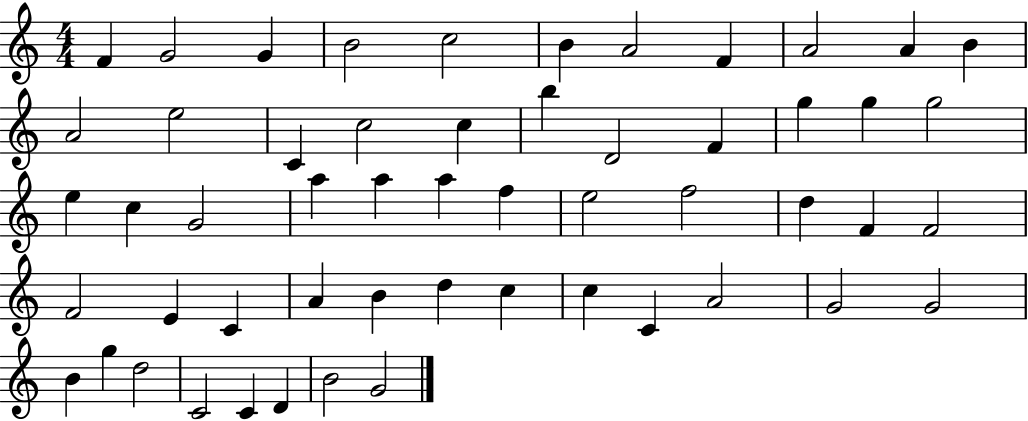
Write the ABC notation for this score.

X:1
T:
M:4/4
L:1/8
K:C
F2 G4 G2 | B4 c4 | B2 A4 F2 | A4 A2 B2 |
A4 e4 | C2 c4 c2 | b2 D4 F2 | g2 g2 g4 |
e2 c2 G4 | a2 a2 a2 f2 | e4 f4 | d2 F2 F4 |
F4 E2 C2 | A2 B2 d2 c2 | c2 C2 A4 | G4 G4 |
B2 g2 d4 | C4 C2 D2 | B4 G4 |]